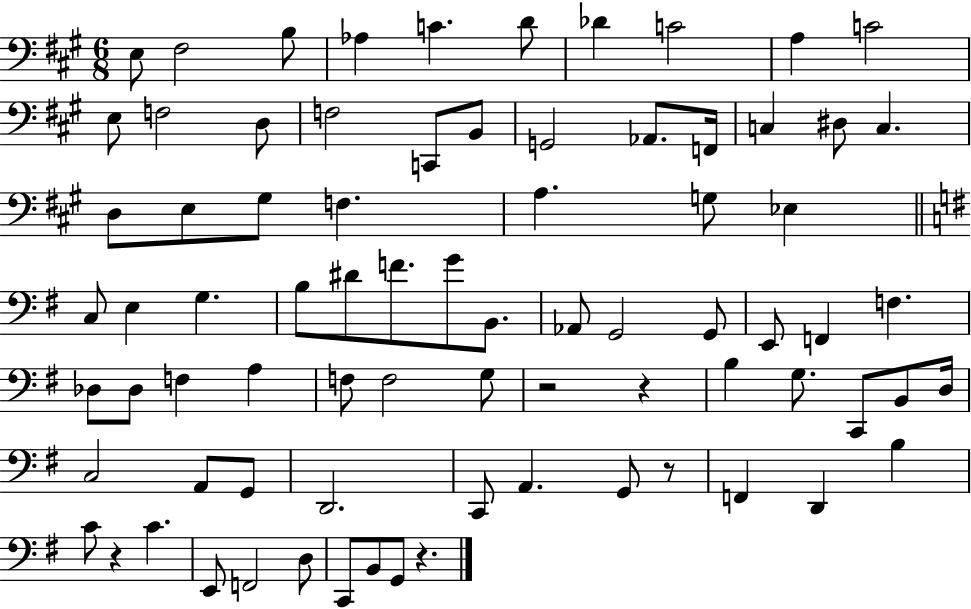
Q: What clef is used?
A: bass